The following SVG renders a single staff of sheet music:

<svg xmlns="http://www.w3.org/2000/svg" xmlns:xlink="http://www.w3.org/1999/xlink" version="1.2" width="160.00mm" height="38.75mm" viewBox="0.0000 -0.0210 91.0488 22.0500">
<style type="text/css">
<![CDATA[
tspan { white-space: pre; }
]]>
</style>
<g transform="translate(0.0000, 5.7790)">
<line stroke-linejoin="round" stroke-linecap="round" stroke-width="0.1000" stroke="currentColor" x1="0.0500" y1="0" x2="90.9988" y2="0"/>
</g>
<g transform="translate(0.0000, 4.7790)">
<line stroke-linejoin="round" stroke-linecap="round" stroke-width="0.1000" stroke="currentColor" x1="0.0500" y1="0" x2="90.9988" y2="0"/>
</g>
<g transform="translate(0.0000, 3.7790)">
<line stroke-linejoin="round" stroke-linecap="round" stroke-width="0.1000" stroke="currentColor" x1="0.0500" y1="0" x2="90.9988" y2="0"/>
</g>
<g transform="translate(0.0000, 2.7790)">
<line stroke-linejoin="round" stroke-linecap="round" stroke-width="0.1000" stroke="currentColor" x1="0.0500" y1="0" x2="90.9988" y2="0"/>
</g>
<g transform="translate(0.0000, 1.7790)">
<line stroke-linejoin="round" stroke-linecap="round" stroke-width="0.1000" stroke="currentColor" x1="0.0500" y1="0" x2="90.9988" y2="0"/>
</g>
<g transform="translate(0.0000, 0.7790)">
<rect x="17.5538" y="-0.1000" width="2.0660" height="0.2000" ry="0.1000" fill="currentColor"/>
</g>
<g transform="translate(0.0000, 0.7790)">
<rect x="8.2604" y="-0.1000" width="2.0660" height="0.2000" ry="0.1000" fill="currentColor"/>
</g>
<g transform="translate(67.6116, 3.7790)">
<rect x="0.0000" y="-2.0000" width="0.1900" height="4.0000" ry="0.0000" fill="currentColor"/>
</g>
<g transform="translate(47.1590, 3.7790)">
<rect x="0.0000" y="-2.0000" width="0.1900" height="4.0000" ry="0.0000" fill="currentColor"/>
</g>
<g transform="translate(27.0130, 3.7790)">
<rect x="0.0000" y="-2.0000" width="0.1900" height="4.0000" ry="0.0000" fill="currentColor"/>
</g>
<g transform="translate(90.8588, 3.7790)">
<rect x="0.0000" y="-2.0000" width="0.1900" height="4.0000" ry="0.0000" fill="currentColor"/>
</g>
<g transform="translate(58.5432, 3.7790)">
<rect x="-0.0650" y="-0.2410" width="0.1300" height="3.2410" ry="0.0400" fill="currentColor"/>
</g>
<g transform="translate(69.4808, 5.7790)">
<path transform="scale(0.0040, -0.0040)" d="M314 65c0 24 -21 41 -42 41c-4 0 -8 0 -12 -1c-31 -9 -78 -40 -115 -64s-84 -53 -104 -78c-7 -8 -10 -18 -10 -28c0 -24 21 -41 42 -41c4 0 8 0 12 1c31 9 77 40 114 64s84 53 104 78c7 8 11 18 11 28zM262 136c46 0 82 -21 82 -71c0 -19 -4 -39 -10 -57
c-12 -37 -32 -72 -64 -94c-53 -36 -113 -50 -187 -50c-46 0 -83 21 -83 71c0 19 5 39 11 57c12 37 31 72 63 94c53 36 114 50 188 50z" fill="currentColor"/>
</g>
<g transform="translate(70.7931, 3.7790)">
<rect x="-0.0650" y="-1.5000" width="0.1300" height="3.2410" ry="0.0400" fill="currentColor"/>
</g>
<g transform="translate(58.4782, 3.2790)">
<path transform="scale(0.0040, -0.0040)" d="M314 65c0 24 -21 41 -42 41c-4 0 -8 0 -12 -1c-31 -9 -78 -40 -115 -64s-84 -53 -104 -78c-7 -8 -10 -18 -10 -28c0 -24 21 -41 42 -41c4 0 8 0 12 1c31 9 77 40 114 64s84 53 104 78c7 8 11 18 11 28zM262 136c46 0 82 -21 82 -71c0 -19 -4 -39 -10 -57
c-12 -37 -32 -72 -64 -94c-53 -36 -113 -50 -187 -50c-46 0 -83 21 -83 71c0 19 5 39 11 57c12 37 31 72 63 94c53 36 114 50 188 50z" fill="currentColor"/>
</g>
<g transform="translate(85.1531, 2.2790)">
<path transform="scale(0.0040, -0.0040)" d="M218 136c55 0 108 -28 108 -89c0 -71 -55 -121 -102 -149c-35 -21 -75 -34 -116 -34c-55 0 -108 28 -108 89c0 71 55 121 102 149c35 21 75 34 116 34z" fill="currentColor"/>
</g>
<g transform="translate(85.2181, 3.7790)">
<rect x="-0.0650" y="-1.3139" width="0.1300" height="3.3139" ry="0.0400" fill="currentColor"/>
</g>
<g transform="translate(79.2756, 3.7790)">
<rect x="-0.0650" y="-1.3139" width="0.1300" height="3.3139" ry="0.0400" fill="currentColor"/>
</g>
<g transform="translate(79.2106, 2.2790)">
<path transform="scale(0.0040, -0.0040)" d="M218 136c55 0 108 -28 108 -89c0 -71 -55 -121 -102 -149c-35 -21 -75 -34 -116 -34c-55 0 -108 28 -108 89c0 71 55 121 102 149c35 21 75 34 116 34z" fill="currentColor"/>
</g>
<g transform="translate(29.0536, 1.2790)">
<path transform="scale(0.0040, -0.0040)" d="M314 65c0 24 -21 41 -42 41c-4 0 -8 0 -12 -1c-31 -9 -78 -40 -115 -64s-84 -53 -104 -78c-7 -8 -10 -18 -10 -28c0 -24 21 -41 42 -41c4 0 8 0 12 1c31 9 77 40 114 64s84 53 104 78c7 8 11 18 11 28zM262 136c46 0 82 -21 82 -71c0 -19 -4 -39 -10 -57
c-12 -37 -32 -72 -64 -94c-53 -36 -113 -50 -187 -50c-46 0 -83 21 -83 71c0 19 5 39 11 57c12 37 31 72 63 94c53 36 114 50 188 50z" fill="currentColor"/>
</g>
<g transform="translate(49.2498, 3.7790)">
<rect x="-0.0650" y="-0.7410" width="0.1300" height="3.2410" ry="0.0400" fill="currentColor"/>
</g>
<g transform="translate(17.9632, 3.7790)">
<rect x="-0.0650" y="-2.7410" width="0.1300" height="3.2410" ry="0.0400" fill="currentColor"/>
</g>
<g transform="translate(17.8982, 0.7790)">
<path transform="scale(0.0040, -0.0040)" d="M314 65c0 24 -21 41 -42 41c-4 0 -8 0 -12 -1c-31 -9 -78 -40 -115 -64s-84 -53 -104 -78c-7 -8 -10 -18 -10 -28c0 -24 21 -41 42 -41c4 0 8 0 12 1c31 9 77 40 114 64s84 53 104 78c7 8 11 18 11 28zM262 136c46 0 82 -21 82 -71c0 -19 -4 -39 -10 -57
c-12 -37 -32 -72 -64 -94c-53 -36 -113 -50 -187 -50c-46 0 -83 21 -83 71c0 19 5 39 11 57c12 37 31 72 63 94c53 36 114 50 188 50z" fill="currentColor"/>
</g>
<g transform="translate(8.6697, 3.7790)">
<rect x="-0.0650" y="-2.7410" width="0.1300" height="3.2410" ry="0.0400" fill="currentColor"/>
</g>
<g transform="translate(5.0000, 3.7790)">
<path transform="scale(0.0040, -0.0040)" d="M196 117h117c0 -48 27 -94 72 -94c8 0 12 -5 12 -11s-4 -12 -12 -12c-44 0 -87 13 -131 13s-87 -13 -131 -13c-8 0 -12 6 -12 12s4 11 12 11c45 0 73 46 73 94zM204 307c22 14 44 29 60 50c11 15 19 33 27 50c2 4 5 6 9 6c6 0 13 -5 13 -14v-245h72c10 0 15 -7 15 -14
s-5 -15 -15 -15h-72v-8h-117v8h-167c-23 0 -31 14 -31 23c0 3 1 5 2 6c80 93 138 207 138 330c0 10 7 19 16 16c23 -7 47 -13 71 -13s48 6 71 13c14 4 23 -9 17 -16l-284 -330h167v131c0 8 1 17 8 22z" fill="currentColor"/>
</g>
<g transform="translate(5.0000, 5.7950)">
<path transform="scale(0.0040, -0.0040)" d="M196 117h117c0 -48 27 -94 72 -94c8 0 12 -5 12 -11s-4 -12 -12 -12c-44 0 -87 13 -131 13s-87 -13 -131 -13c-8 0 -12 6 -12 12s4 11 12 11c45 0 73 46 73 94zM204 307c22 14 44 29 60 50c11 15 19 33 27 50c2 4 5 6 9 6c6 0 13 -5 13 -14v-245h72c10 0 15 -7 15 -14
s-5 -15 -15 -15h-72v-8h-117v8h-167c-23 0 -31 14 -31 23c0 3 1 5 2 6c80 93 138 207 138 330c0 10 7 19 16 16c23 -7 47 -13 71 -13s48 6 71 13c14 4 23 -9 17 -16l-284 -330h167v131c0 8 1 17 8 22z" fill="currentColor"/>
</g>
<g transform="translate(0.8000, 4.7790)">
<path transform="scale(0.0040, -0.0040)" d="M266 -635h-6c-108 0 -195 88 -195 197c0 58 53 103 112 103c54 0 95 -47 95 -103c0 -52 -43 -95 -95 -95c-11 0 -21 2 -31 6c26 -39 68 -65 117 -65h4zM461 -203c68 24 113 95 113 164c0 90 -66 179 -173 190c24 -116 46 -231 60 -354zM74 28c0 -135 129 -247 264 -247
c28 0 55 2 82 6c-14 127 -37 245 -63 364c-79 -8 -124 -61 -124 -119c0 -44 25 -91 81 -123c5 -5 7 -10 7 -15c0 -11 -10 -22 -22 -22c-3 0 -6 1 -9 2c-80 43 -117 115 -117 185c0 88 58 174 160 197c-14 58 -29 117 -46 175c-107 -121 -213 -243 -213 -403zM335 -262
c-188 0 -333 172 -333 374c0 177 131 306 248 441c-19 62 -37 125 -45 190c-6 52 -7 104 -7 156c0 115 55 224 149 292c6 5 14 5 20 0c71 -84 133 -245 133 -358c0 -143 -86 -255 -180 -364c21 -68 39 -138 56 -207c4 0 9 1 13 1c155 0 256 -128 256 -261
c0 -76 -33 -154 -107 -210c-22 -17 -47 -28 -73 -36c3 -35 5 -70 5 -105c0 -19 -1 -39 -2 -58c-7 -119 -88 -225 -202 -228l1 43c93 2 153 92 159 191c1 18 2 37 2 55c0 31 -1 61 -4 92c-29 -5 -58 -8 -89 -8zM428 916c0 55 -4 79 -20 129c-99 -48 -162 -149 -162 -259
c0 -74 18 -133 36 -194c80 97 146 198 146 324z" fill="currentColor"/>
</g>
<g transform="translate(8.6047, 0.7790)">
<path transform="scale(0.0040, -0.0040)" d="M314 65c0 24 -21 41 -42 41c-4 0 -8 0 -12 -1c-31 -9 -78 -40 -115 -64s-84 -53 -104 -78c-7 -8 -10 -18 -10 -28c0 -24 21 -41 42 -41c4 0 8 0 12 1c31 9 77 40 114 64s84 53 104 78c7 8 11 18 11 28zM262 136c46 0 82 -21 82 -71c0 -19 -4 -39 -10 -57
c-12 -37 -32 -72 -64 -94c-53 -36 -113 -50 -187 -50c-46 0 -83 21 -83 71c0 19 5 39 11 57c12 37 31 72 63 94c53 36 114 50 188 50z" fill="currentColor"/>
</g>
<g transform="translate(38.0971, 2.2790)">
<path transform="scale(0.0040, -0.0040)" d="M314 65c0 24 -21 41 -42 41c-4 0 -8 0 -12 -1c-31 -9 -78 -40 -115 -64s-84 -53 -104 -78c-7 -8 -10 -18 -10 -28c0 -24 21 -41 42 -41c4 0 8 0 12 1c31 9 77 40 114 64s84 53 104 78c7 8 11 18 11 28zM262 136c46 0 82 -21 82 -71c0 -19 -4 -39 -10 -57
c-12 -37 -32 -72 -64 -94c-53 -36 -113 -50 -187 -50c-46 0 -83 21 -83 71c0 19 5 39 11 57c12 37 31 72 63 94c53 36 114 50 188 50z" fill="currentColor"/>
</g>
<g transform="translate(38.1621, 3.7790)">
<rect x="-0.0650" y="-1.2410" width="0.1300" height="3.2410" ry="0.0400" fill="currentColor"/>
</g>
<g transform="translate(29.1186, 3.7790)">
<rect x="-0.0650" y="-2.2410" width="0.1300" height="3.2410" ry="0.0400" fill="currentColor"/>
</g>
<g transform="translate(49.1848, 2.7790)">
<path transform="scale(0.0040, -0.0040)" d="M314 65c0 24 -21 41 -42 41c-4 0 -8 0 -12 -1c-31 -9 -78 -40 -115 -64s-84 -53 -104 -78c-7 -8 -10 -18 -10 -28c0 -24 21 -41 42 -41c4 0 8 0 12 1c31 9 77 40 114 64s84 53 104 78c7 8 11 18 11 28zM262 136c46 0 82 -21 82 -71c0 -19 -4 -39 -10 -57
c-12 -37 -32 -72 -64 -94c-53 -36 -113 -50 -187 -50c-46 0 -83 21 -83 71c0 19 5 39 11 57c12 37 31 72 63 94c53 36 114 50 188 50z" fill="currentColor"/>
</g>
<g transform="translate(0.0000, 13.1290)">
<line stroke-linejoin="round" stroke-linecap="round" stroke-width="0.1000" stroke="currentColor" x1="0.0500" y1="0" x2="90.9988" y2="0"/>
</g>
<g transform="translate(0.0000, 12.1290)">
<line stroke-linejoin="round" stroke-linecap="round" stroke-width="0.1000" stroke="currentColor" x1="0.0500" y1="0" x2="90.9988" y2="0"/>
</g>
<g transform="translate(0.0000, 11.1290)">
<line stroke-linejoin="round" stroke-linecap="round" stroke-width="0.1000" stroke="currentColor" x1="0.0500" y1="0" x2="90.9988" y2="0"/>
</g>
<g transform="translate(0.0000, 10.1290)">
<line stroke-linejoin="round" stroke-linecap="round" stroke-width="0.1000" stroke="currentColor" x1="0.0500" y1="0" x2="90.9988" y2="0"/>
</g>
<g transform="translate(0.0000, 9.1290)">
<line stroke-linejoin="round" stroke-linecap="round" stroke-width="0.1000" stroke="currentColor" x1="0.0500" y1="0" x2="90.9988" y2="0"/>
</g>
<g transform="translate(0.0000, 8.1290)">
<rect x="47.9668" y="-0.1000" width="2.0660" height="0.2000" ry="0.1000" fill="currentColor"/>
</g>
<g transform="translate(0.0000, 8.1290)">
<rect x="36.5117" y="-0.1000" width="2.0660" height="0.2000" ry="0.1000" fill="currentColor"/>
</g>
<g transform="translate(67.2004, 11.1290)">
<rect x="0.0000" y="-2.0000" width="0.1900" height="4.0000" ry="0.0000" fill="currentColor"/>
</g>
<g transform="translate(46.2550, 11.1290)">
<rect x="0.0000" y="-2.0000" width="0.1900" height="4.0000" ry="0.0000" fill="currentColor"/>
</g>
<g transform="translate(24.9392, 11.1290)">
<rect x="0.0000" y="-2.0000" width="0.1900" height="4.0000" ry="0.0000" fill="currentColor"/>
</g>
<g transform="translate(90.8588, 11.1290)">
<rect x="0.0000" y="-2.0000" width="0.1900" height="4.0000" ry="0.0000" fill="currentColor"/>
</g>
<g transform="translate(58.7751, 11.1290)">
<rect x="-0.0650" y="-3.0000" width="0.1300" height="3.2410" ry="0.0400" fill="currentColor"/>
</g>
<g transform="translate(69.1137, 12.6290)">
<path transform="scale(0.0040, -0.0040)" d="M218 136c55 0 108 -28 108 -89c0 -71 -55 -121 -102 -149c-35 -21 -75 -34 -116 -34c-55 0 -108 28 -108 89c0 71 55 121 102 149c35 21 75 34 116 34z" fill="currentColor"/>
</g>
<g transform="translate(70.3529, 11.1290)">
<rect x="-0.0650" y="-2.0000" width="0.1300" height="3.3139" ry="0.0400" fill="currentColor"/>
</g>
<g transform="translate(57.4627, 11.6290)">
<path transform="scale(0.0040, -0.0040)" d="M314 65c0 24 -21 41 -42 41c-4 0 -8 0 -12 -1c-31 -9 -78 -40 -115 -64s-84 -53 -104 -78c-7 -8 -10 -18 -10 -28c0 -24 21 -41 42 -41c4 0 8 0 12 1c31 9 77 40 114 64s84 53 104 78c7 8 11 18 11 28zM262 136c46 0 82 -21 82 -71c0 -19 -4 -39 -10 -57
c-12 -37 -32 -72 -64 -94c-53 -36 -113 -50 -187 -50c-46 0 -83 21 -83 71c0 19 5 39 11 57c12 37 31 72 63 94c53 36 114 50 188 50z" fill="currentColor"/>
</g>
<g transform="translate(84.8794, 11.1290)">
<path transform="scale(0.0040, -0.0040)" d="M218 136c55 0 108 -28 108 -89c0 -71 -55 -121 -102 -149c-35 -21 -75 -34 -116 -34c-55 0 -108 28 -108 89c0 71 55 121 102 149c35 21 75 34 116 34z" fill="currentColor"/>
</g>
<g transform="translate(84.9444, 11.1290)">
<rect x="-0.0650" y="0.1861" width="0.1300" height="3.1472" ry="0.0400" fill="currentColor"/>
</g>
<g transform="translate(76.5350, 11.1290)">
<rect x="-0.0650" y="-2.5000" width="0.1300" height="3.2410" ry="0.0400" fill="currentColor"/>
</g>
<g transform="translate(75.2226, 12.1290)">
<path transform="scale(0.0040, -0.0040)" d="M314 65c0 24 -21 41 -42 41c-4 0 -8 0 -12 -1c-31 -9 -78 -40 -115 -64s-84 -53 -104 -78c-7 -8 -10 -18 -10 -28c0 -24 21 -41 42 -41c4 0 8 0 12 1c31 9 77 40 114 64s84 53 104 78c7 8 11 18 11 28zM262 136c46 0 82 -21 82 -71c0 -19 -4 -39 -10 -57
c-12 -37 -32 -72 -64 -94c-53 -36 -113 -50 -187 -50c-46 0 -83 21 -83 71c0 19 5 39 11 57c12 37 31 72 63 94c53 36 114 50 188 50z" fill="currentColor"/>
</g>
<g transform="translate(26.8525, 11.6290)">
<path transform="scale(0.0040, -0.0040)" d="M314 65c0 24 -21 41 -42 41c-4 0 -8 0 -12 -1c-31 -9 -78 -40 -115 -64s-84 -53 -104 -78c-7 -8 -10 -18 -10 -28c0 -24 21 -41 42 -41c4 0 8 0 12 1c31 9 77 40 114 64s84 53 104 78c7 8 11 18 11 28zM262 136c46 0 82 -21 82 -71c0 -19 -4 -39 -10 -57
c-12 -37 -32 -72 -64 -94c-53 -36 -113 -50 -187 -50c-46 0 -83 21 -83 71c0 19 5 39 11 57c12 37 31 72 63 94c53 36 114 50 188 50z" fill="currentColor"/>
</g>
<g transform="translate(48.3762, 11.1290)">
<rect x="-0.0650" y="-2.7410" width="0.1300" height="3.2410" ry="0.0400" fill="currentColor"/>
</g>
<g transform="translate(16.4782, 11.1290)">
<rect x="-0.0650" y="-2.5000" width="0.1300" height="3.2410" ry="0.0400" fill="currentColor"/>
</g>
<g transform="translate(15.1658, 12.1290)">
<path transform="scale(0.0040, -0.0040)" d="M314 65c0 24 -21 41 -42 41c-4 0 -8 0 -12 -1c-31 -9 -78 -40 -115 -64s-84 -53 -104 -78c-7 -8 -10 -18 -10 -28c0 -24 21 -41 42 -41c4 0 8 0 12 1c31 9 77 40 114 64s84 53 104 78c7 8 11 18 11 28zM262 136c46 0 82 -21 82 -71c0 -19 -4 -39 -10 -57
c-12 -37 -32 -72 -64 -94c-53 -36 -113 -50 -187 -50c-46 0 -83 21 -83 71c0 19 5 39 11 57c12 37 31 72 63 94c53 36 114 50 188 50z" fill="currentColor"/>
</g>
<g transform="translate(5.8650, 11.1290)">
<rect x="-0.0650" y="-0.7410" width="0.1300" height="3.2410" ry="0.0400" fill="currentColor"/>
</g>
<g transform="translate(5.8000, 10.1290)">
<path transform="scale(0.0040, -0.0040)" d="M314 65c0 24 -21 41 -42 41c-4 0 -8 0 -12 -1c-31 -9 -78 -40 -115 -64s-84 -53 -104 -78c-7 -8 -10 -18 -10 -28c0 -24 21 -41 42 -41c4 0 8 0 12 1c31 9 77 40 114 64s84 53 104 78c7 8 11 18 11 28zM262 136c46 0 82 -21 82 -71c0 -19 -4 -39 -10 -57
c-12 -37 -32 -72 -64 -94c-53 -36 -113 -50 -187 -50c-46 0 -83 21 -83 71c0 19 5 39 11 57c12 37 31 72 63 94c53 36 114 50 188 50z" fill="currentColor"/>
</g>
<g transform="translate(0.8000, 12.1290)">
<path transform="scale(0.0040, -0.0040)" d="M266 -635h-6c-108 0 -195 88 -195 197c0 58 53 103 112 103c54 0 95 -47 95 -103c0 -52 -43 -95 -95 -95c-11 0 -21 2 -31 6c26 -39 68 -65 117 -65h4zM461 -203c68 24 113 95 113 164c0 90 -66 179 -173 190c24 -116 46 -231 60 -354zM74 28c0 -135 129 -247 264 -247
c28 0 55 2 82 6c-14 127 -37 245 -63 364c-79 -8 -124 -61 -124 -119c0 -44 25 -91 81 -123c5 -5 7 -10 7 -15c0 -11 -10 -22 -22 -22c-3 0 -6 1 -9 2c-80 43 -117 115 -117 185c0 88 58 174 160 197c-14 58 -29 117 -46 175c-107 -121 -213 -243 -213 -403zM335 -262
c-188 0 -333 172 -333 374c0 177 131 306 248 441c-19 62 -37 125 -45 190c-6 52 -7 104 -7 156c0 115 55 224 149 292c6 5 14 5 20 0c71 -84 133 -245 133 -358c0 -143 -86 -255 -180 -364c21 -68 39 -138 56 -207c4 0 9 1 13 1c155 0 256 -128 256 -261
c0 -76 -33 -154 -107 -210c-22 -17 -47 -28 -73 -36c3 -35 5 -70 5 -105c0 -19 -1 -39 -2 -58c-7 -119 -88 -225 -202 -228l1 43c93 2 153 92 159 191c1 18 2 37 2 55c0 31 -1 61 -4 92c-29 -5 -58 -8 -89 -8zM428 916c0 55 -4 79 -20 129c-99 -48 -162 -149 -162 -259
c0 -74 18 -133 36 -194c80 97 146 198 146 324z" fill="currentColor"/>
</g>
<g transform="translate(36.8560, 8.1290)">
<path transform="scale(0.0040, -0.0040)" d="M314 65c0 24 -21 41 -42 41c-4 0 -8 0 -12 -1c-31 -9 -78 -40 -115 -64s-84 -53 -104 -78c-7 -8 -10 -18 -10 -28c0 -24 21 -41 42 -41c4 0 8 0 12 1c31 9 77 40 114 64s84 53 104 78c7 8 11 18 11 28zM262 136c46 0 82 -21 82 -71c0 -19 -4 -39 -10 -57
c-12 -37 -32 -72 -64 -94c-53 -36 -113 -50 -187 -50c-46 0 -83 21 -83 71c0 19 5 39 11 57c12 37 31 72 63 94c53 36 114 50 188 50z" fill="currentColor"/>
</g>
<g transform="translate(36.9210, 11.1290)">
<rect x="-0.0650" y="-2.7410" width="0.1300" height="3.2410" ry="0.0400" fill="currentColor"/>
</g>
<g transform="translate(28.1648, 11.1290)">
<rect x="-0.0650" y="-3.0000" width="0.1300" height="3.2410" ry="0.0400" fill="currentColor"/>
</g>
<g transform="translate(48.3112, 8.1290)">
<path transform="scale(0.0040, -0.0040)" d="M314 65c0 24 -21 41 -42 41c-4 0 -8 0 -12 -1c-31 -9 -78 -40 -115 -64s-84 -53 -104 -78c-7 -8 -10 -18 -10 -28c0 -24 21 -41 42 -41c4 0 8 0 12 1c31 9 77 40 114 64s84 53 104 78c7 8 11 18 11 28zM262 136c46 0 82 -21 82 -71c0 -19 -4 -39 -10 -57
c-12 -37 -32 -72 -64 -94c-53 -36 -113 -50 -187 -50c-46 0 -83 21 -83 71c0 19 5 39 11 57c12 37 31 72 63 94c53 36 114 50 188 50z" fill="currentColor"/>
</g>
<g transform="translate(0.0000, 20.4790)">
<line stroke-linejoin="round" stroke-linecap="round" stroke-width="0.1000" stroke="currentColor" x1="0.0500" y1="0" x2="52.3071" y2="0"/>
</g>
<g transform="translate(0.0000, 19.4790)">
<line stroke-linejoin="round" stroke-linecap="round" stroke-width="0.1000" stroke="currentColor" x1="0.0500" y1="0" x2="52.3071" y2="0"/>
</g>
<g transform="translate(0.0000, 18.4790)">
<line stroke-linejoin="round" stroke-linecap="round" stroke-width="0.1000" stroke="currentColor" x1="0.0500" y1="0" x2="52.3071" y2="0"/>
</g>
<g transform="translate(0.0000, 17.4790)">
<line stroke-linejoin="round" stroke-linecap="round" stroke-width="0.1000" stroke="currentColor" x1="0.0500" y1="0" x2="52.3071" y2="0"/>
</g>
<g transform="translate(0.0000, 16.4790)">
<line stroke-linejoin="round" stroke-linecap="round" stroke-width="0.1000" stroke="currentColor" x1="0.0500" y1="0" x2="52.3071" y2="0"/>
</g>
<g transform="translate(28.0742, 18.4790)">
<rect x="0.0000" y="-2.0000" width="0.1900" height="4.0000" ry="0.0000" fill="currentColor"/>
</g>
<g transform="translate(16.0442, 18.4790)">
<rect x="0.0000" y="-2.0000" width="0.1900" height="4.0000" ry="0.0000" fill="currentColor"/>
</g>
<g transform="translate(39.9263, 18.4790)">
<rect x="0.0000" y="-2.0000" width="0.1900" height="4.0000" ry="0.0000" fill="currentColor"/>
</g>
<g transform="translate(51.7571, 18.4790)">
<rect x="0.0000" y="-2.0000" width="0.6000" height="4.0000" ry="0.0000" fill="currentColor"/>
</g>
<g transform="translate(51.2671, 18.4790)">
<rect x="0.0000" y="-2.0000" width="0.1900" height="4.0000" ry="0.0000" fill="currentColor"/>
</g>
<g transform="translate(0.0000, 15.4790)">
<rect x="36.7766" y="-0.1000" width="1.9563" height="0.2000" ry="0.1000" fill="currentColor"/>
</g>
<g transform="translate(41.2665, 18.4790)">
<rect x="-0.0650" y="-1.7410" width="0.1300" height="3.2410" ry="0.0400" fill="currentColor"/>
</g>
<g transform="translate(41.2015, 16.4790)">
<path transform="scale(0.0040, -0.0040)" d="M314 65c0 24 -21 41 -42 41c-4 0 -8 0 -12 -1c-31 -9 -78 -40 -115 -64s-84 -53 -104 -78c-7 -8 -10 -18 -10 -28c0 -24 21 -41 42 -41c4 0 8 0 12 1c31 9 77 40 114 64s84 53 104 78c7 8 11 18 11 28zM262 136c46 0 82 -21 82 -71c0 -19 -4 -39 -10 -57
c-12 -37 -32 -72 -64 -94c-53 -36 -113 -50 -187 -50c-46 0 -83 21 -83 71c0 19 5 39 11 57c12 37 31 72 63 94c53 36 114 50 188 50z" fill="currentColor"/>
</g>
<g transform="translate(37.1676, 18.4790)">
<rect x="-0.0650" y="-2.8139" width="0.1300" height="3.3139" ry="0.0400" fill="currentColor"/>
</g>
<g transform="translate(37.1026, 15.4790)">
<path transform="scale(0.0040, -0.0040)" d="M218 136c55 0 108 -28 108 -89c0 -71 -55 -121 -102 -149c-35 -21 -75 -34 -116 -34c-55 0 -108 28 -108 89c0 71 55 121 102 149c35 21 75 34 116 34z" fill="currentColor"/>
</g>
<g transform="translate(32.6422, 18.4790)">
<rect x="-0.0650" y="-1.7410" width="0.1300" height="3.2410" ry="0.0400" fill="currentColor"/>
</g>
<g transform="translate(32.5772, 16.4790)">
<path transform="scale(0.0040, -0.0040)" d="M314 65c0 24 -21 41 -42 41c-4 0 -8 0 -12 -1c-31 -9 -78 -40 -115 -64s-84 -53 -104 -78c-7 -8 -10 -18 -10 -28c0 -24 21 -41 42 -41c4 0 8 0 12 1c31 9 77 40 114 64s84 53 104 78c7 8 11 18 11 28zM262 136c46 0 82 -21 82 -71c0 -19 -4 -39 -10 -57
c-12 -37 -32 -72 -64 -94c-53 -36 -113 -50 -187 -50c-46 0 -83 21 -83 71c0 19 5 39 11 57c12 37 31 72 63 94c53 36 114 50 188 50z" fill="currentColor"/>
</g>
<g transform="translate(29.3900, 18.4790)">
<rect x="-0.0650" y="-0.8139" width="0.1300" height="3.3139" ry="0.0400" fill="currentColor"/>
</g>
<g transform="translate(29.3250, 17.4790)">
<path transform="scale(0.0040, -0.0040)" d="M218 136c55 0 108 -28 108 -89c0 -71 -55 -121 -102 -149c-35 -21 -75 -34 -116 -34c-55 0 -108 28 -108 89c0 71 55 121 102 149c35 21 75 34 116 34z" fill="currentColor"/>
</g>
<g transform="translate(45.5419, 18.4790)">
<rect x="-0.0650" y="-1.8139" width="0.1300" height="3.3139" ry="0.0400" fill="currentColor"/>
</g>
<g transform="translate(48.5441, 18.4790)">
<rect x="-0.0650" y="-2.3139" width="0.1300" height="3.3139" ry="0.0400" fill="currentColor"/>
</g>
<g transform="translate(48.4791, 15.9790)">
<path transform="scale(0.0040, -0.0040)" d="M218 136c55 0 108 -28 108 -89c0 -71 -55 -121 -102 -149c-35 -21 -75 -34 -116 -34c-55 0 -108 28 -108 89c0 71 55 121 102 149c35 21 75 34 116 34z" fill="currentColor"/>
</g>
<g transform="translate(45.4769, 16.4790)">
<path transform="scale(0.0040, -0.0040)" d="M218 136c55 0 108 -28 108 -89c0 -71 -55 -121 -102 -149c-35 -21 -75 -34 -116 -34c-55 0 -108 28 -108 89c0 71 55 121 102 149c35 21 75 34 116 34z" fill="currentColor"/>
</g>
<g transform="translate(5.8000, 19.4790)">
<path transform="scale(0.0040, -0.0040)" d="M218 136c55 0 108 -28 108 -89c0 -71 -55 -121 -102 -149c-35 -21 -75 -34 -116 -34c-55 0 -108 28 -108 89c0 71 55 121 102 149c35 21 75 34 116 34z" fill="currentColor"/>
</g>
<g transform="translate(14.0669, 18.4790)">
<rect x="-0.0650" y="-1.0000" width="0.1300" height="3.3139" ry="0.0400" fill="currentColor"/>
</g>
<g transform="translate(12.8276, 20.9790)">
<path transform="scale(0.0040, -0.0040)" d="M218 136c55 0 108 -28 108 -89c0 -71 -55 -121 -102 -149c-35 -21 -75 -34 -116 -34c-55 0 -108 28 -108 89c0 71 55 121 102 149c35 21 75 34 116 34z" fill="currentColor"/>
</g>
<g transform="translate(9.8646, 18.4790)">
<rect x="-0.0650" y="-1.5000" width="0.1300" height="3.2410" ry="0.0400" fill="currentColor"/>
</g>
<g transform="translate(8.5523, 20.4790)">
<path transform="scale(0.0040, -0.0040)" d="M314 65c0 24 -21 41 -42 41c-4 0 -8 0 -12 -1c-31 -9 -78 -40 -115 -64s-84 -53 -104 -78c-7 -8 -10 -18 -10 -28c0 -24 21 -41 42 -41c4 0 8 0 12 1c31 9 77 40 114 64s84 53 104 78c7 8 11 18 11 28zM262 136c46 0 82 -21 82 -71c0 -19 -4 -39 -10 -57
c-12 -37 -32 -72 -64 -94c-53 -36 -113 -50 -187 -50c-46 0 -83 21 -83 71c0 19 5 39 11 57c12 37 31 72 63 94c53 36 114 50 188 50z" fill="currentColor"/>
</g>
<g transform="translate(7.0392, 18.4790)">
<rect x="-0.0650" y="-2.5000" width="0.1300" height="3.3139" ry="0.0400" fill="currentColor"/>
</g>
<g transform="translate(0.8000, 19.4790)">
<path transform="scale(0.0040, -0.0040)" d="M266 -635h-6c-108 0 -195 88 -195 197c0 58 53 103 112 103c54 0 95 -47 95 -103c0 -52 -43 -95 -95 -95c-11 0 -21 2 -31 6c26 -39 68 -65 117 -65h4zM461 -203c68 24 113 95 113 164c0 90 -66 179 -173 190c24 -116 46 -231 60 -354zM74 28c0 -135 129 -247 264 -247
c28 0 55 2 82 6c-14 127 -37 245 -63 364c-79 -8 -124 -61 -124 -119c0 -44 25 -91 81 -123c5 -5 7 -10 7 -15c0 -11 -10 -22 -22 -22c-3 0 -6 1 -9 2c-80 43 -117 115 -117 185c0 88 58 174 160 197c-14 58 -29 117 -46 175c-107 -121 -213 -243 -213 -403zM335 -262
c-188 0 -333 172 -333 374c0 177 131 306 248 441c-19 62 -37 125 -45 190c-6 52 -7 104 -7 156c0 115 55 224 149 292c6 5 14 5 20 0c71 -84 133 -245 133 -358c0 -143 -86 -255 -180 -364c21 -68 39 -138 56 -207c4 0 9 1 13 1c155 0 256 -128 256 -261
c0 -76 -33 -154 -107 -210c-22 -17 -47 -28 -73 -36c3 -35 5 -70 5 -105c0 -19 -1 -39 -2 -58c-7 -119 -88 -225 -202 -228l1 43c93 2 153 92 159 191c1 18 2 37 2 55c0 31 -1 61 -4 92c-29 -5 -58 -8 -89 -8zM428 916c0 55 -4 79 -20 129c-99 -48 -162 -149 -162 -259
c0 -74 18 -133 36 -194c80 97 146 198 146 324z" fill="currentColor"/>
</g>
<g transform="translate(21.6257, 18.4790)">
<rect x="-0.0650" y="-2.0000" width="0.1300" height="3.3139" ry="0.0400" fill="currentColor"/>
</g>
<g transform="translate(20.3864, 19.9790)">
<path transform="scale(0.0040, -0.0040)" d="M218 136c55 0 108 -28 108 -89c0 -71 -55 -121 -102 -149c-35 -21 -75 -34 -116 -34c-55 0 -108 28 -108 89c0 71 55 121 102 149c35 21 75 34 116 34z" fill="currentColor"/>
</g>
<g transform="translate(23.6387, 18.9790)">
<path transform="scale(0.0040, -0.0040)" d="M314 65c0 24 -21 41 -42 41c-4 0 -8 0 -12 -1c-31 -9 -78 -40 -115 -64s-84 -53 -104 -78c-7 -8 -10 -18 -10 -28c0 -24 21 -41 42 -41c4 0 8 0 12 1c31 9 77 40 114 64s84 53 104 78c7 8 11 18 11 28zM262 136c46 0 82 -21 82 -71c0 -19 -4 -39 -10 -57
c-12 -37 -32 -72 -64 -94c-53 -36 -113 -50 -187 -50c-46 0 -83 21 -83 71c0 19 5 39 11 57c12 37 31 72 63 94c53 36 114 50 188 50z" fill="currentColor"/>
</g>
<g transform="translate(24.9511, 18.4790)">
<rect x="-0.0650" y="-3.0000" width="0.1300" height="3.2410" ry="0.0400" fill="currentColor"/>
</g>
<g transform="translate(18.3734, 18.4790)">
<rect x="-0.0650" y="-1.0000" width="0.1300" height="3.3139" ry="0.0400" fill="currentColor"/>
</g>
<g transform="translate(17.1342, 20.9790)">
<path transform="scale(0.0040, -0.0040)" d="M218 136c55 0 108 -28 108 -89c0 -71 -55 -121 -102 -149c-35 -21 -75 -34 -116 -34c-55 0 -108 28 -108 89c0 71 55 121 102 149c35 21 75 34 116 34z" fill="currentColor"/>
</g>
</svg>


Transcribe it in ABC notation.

X:1
T:
M:4/4
L:1/8
K:C
a4 a4 | g4 e4 | d4 c4 | E4 e2 e2 |
d4 G4 | A4 a4 | a4 A4 | F2 G4 B2 |
G2 E4 D2 | D2 F2 A4 | d2 f4 a2 | f4 f2 g2 |]